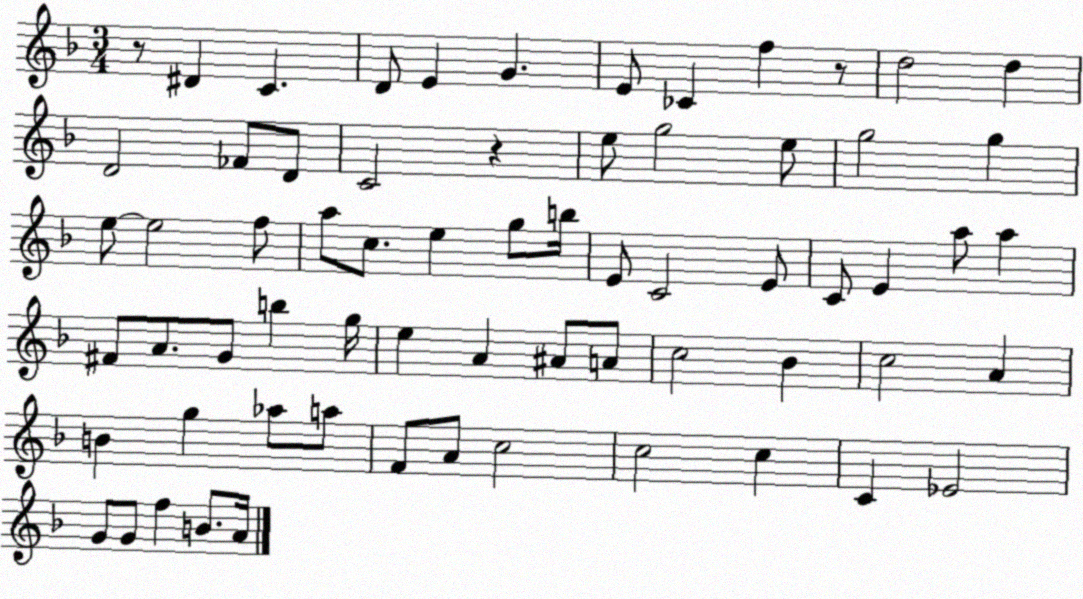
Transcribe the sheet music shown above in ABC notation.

X:1
T:
M:3/4
L:1/8
K:F
z ^D2 C3 | D E2 G3 | E _C2 f2 z | d4 d2 |
D4 _F D | C4 z2 | e g4 e | g4 g2 |
e- e4 f | a c3/2 e2 g =b/2 | E C4 E | C E2 a a2 |
^F A3/2 G =b2 g/2 | e2 A2 ^A =A | c4 B2 | c4 A2 |
=B2 g2 _a =a | F A c4 | c4 c2 | C2 _E4 |
G G f2 =B3/2 A/2 |]